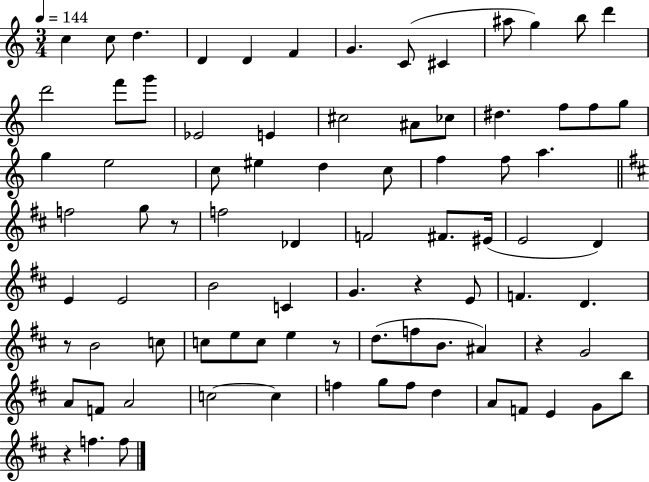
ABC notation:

X:1
T:
M:3/4
L:1/8
Q:1/4=144
K:C
c2 c d3 | D2 D2 F2 | G3 (C ^C2 | ^a g2) b d'2 |
d'4 f' g' | _E4 =E2 | ^c4 ^A _c | ^d3 f f g |
g2 e4 | c ^e2 d2 c | f2 f a3 ||
K:D
=f4 g z | =f4 _D2 | =F4 ^F3/2 (^E/2 | E4 D2) |
E2 E4 | B4 =C2 | G3 z2 E | =F3 D3 |
z B4 =c | =c e =c e2 z | (d3/2 =f B3/2 ^A2) | z2 G4 |
A =F A4 | =c4- =c2 | =f2 g =f d2 | A =F E2 G b |
z2 =f3 =f |]